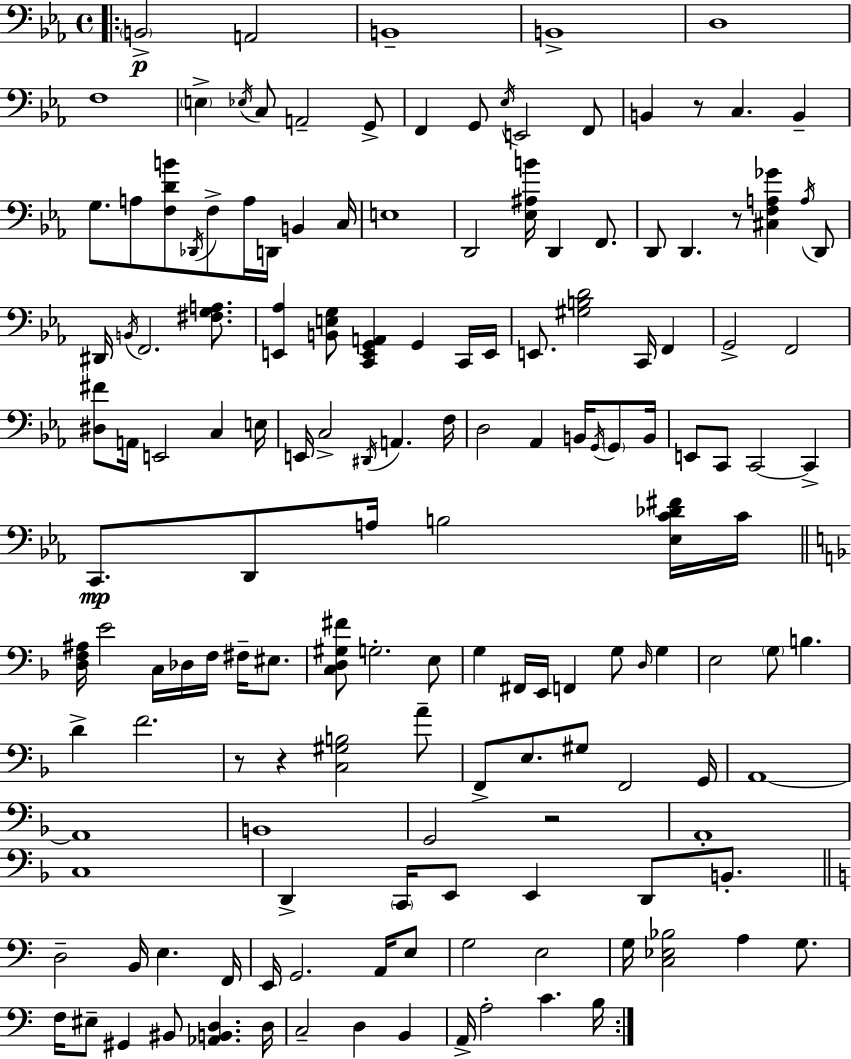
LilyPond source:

{
  \clef bass
  \time 4/4
  \defaultTimeSignature
  \key c \minor
  \repeat volta 2 { \bar ".|:" \parenthesize b,2->\p a,2 | b,1-- | b,1-> | d1 | \break f1 | \parenthesize e4-> \acciaccatura { ees16 } c8 a,2-- g,8-> | f,4 g,8 \acciaccatura { ees16 } e,2 f,8 | b,4 r8 c4. b,4-- | \break g8. a8 <f d' b'>8 \acciaccatura { des,16 } f8-> a16 d,16 b,4 c16 | e1 | d,2 <ees ais b'>16 d,4 f,8. | d,8 d,4. r8 <cis f a ges'>4 \acciaccatura { a16 } d,8 | \break dis,16 \acciaccatura { b,16 } f,2. <fis g a>8. | <e, aes>4 <b, e g>8 <c, e, g, a,>4 g,4 c,16 e,16 | e,8. <gis b d'>2 c,16 f,4 | g,2-> f,2 | \break <dis fis'>8 a,16 e,2 c4 e16 | e,16 c2-> \acciaccatura { dis,16 } a,4. f16 | d2 aes,4 b,16 \acciaccatura { g,16 } \parenthesize g,8 b,16 | e,8 c,8 c,2~ c,4-> | \break c,8.\mp d,8 a16 b2 <ees c' des' fis'>16 c'16 | \bar "||" \break \key d \minor <d f ais>16 e'2 c16 des16 f16 fis16-- eis8. | <c d gis fis'>8 g2.-. e8 | g4 fis,16 e,16 f,4 g8 \grace { d16 } g4 | e2 \parenthesize g8 b4. | \break d'4-> f'2. | r8 r4 <c gis b>2 a'8-- | f,8-> e8. gis8 f,2 g,16 | a,1~ | \break a,1 | b,1 | g,2 r2 | a,1-. | \break c1 | d,4-> \parenthesize c,16 e,8 e,4 d,8 b,8.-. | \bar "||" \break \key a \minor d2-- b,16 e4. f,16 | e,16 g,2. a,16 e8 | g2 e2 | g16 <c ees bes>2 a4 g8. | \break f16 eis8-- gis,4 bis,8 <aes, b, d>4. d16 | c2-- d4 b,4 | a,16-> a2-. c'4. b16 | }
}